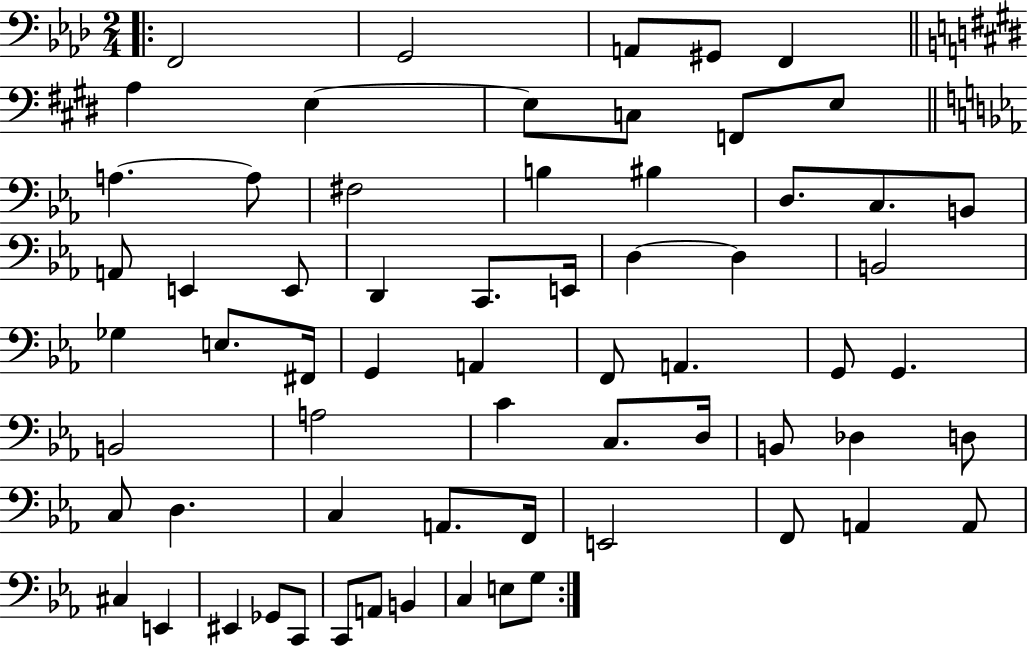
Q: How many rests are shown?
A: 0